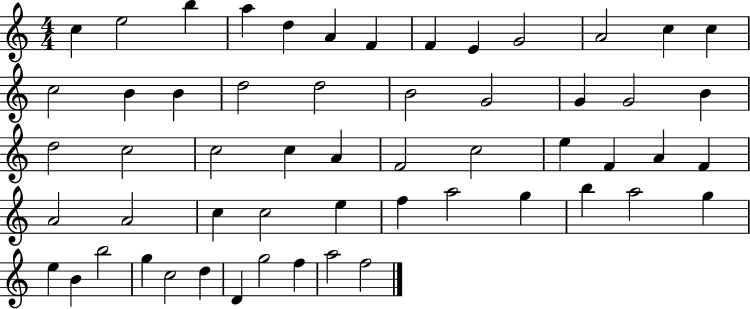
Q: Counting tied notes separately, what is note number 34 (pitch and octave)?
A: F4